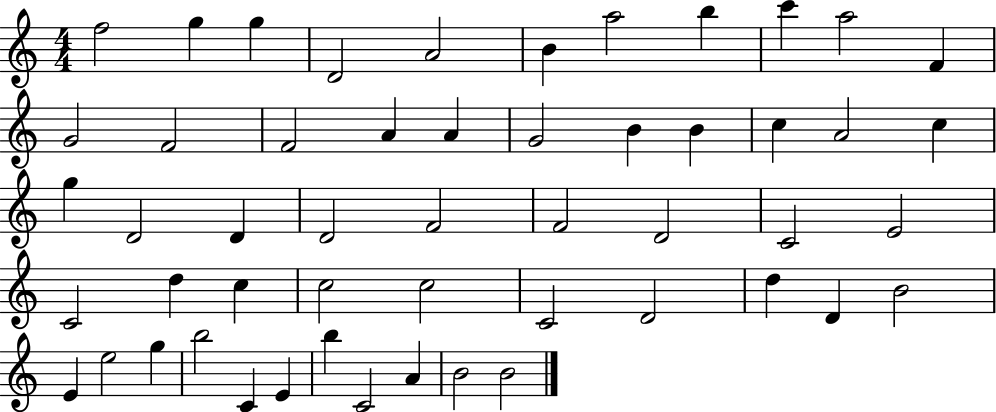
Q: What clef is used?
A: treble